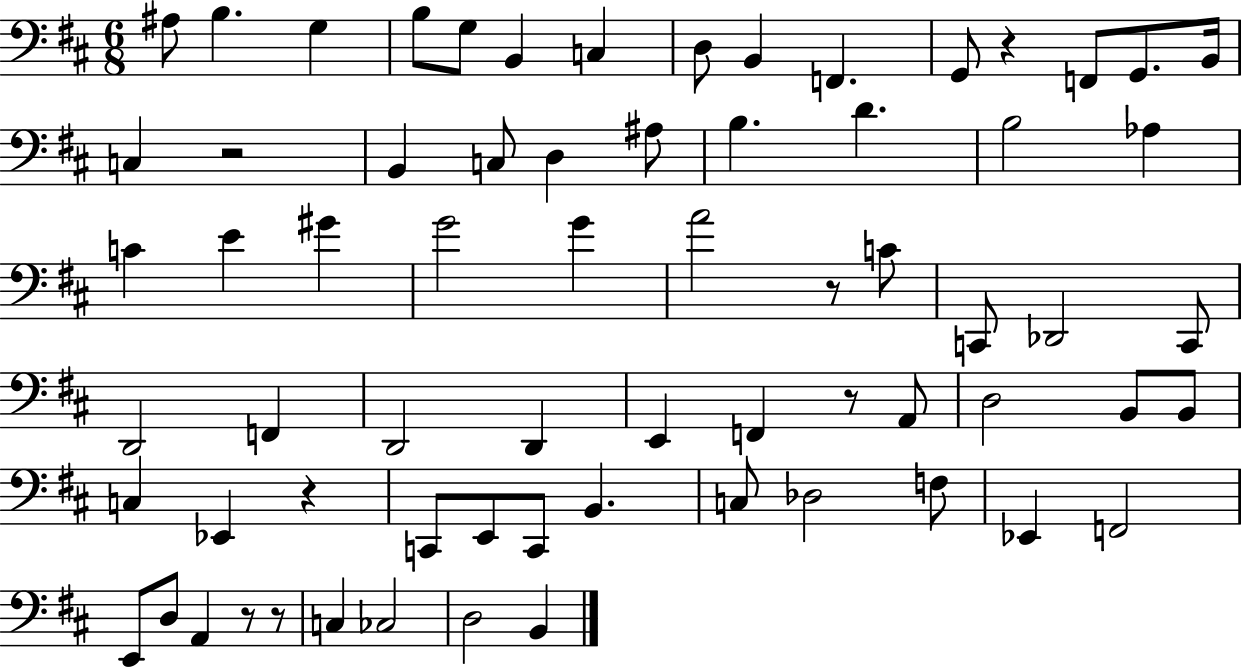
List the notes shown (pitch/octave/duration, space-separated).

A#3/e B3/q. G3/q B3/e G3/e B2/q C3/q D3/e B2/q F2/q. G2/e R/q F2/e G2/e. B2/s C3/q R/h B2/q C3/e D3/q A#3/e B3/q. D4/q. B3/h Ab3/q C4/q E4/q G#4/q G4/h G4/q A4/h R/e C4/e C2/e Db2/h C2/e D2/h F2/q D2/h D2/q E2/q F2/q R/e A2/e D3/h B2/e B2/e C3/q Eb2/q R/q C2/e E2/e C2/e B2/q. C3/e Db3/h F3/e Eb2/q F2/h E2/e D3/e A2/q R/e R/e C3/q Cb3/h D3/h B2/q